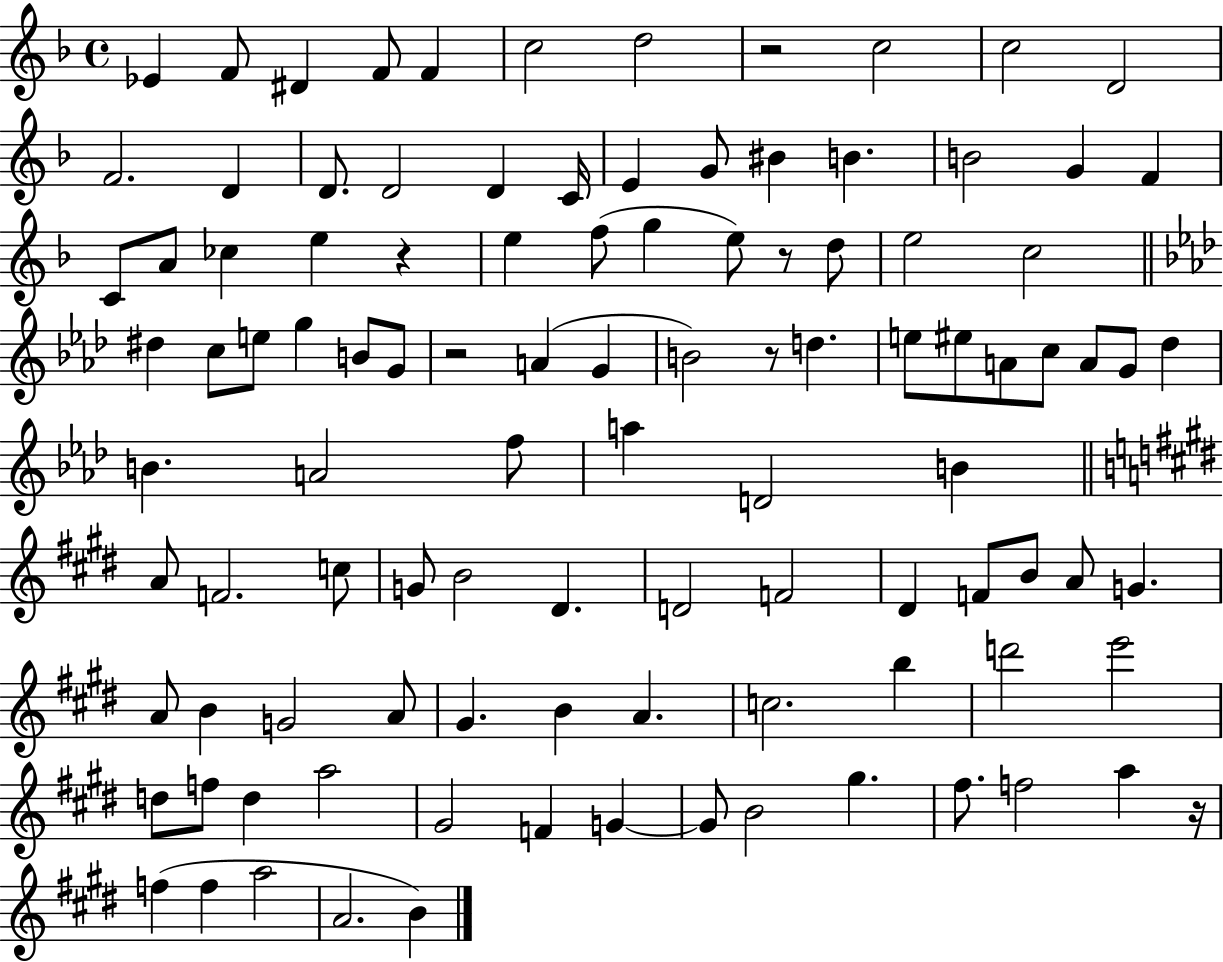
{
  \clef treble
  \time 4/4
  \defaultTimeSignature
  \key f \major
  ees'4 f'8 dis'4 f'8 f'4 | c''2 d''2 | r2 c''2 | c''2 d'2 | \break f'2. d'4 | d'8. d'2 d'4 c'16 | e'4 g'8 bis'4 b'4. | b'2 g'4 f'4 | \break c'8 a'8 ces''4 e''4 r4 | e''4 f''8( g''4 e''8) r8 d''8 | e''2 c''2 | \bar "||" \break \key aes \major dis''4 c''8 e''8 g''4 b'8 g'8 | r2 a'4( g'4 | b'2) r8 d''4. | e''8 eis''8 a'8 c''8 a'8 g'8 des''4 | \break b'4. a'2 f''8 | a''4 d'2 b'4 | \bar "||" \break \key e \major a'8 f'2. c''8 | g'8 b'2 dis'4. | d'2 f'2 | dis'4 f'8 b'8 a'8 g'4. | \break a'8 b'4 g'2 a'8 | gis'4. b'4 a'4. | c''2. b''4 | d'''2 e'''2 | \break d''8 f''8 d''4 a''2 | gis'2 f'4 g'4~ | g'8 b'2 gis''4. | fis''8. f''2 a''4 r16 | \break f''4( f''4 a''2 | a'2. b'4) | \bar "|."
}